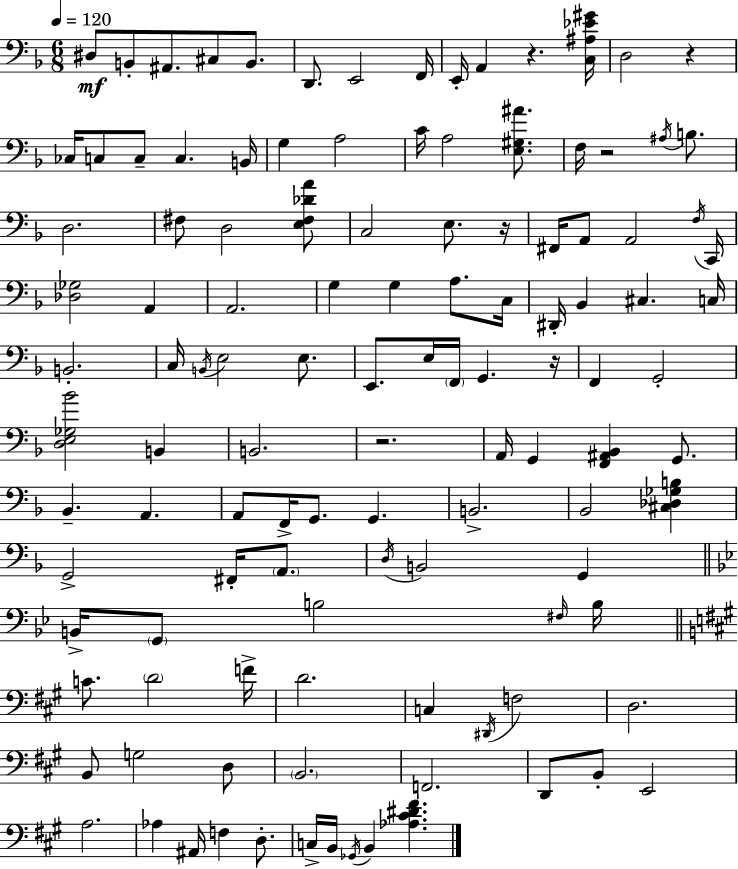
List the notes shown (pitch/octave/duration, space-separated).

D#3/e B2/e A#2/e. C#3/e B2/e. D2/e. E2/h F2/s E2/s A2/q R/q. [C3,A#3,Eb4,G#4]/s D3/h R/q Cb3/s C3/e C3/e C3/q. B2/s G3/q A3/h C4/s A3/h [E3,G#3,A#4]/e. F3/s R/h {A#3/s} B3/e. D3/h. F#3/e D3/h [E3,F#3,Db4,A4]/e C3/h E3/e. R/s F#2/s A2/e A2/h {F3/s} C2/s [Db3,Gb3]/h A2/q A2/h. G3/q G3/q A3/e. C3/s D#2/s Bb2/q C#3/q. C3/s B2/h. C3/s {B2/s} E3/h E3/e. E2/e. E3/s F2/s G2/q. R/s F2/q G2/h [D3,E3,Gb3,Bb4]/h B2/q B2/h. R/h. A2/s G2/q [F2,A#2,Bb2]/q G2/e. Bb2/q. A2/q. A2/e F2/s G2/e. G2/q. B2/h. Bb2/h [C#3,Db3,Gb3,B3]/q G2/h F#2/s A2/e. {D3/s} B2/h G2/q B2/s G2/e B3/h {F#3/s} B3/s C4/e. D4/h F4/s D4/h. C3/q {D#2/s} F3/h D3/h. B2/e G3/h D3/e B2/h. F2/h. D2/e B2/e E2/h A3/h. Ab3/q A#2/s F3/q D3/e. C3/s B2/s {Gb2/s} B2/q [Ab3,C#4,D#4,F#4]/q.